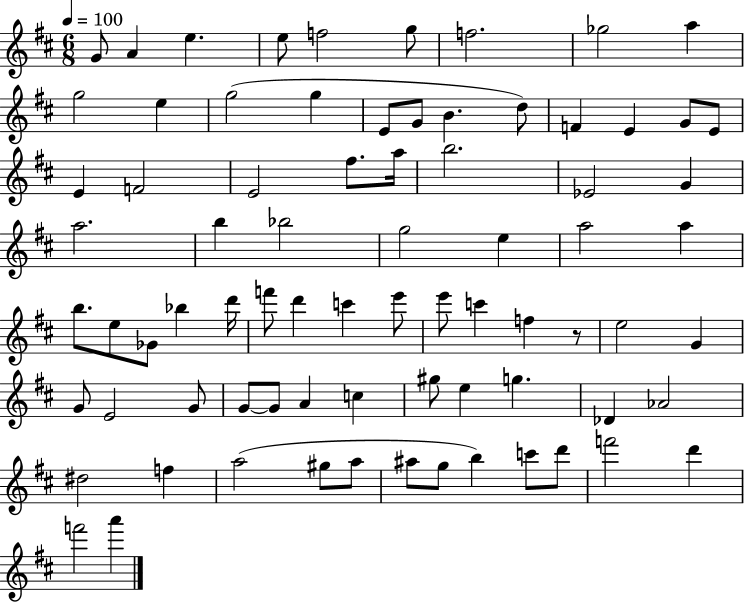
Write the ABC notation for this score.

X:1
T:
M:6/8
L:1/8
Q:1/4=100
K:D
G A2 e3 | e =f4 g | =f6 | _g4 a2 |
g4 e2 | (g4 g2 | E G B3 d) | =F2 E2 G E |
E2 =F4 | E4 f3/2 a/2 | b6 | _E4 G2 |
a6 | b2 _b4 | g4 e2 | a4 a2 |
b3/2 e _G _b2 d'/2 | =f' d'2 =c'2 e' | e' =c'2 =f2 z | e4 G2 |
G E4 G | G- G A2 =c2 | ^g e2 =g3 | _D2 _A4 |
^d4 =f2 | (a4 ^g a | ^a g b2) =c' d' | =f'4 d'2 |
=f'4 a'2 |]